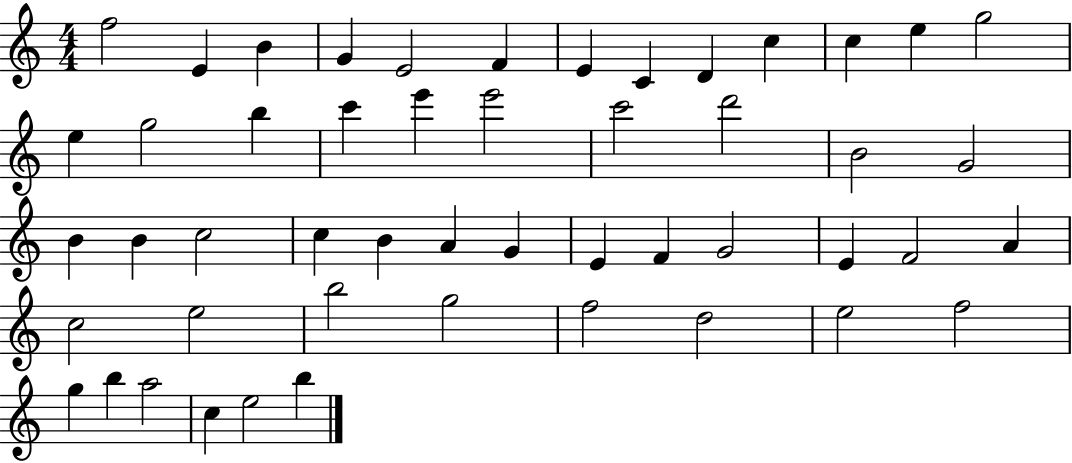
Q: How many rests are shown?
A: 0